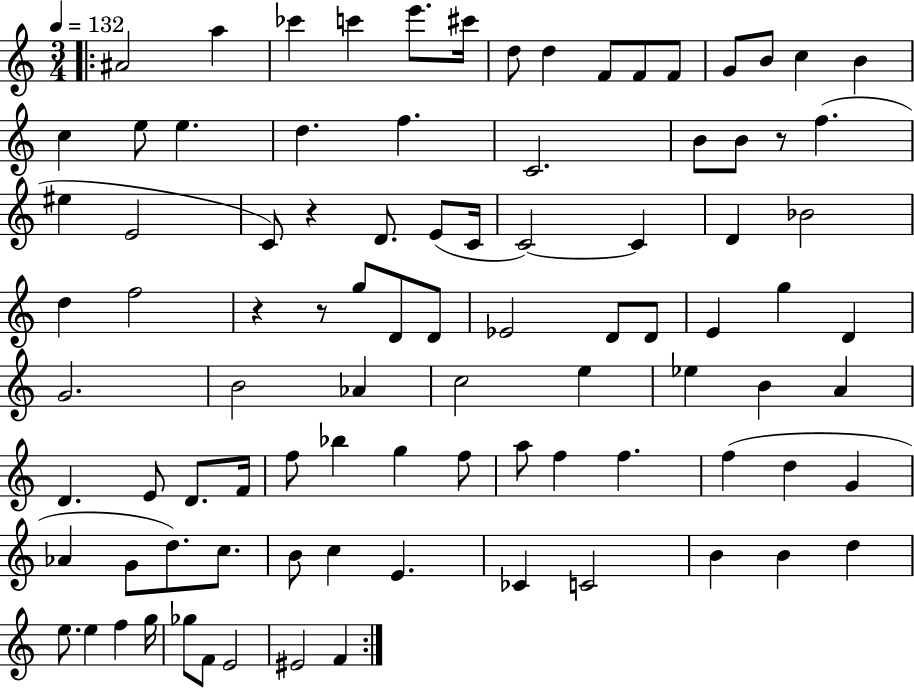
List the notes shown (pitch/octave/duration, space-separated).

A#4/h A5/q Cb6/q C6/q E6/e. C#6/s D5/e D5/q F4/e F4/e F4/e G4/e B4/e C5/q B4/q C5/q E5/e E5/q. D5/q. F5/q. C4/h. B4/e B4/e R/e F5/q. E#5/q E4/h C4/e R/q D4/e. E4/e C4/s C4/h C4/q D4/q Bb4/h D5/q F5/h R/q R/e G5/e D4/e D4/e Eb4/h D4/e D4/e E4/q G5/q D4/q G4/h. B4/h Ab4/q C5/h E5/q Eb5/q B4/q A4/q D4/q. E4/e D4/e. F4/s F5/e Bb5/q G5/q F5/e A5/e F5/q F5/q. F5/q D5/q G4/q Ab4/q G4/e D5/e. C5/e. B4/e C5/q E4/q. Cb4/q C4/h B4/q B4/q D5/q E5/e. E5/q F5/q G5/s Gb5/e F4/e E4/h E#4/h F4/q